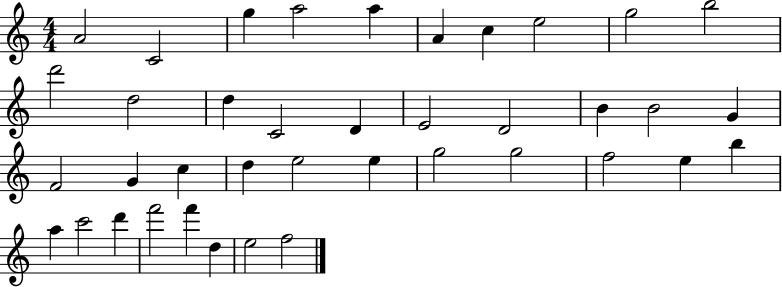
X:1
T:
M:4/4
L:1/8
K:C
A4 C4 | g2 a4 a2 | A2 c2 e4 | g4 b4 |
d'4 d4 | d2 C4 D2 | E4 D4 | B2 B4 G2 |
F4 G2 c2 | d2 e4 e2 | g4 g4 | f4 e2 b2 |
a2 c'4 d'2 | f'4 f'2 d2 | e4 f4 |]